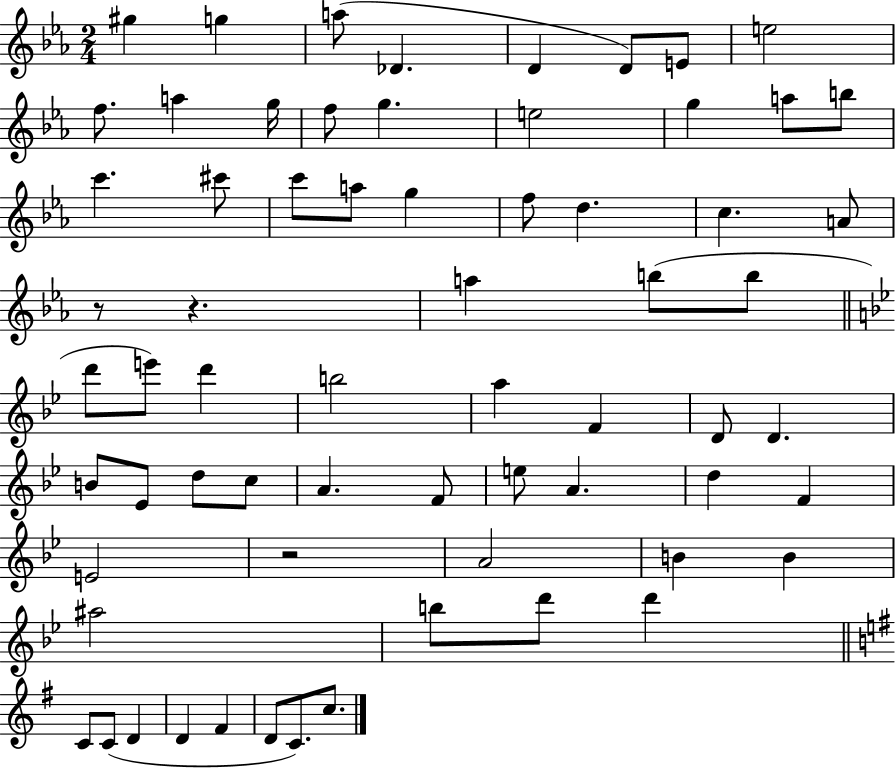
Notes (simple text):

G#5/q G5/q A5/e Db4/q. D4/q D4/e E4/e E5/h F5/e. A5/q G5/s F5/e G5/q. E5/h G5/q A5/e B5/e C6/q. C#6/e C6/e A5/e G5/q F5/e D5/q. C5/q. A4/e R/e R/q. A5/q B5/e B5/e D6/e E6/e D6/q B5/h A5/q F4/q D4/e D4/q. B4/e Eb4/e D5/e C5/e A4/q. F4/e E5/e A4/q. D5/q F4/q E4/h R/h A4/h B4/q B4/q A#5/h B5/e D6/e D6/q C4/e C4/e D4/q D4/q F#4/q D4/e C4/e. C5/e.